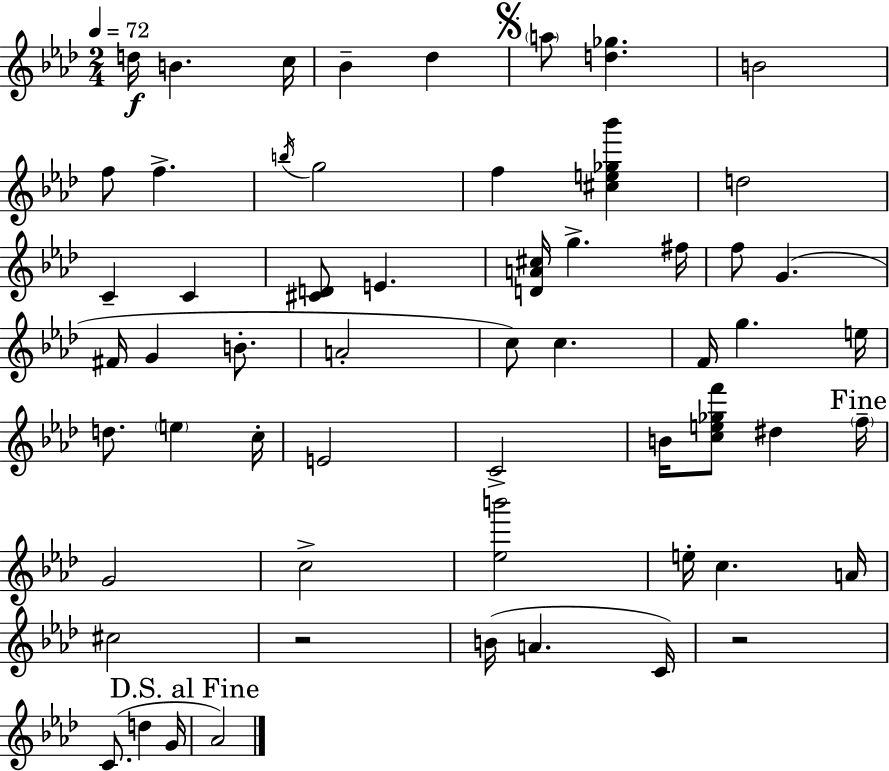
{
  \clef treble
  \numericTimeSignature
  \time 2/4
  \key aes \major
  \tempo 4 = 72
  d''16\f b'4. c''16 | bes'4-- des''4 | \mark \markup { \musicglyph "scripts.segno" } \parenthesize a''8 <d'' ges''>4. | b'2 | \break f''8 f''4.-> | \acciaccatura { b''16 } g''2 | f''4 <cis'' e'' ges'' bes'''>4 | d''2 | \break c'4-- c'4 | <cis' d'>8 e'4. | <d' a' cis''>16 g''4.-> fis''16 | f''8 g'4.( | \break fis'16 g'4 b'8.-. | a'2-. | c''8) c''4. | f'16 g''4. e''16 | \break d''8. \parenthesize e''4 c''16-. | e'2 | c'2-> | b'16 <c'' e'' ges'' f'''>8 dis''4 \parenthesize f''16-- | \break \once \override Score.RehearsalMark.break-visibility = #begin-of-line-invisible \once \override Score.RehearsalMark.self-alignment-X = #RIGHT \mark "Fine" g'2 | c''2-> | <ees'' b'''>2 | e''16-. c''4. a'16 | \break cis''2 | r2 | b'16( a'4. c'16) | r2 | \break c'8.( d''4 g'16 | aes'2) | \once \override Score.RehearsalMark.break-visibility = #begin-of-line-invisible \once \override Score.RehearsalMark.self-alignment-X = #RIGHT \mark "D.S. al Fine" \bar "|."
}